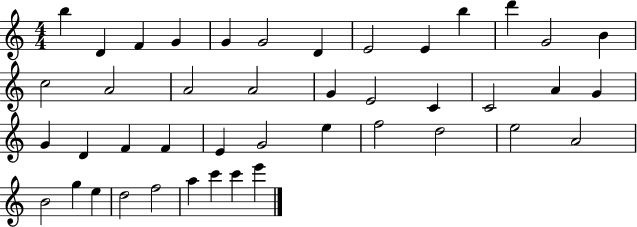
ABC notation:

X:1
T:
M:4/4
L:1/8
K:C
b2 D2 F2 G2 | G2 G4 D2 | E4 E2 b2 | d'2 G4 B2 |
c4 A4 | A4 A4 | G2 E4 C2 | C4 A2 G2 |
G2 D2 F2 F2 | E2 G4 e2 | f4 d4 | e4 A4 |
B4 g2 e2 | d4 f4 | a2 c'2 c'2 e'2 |]